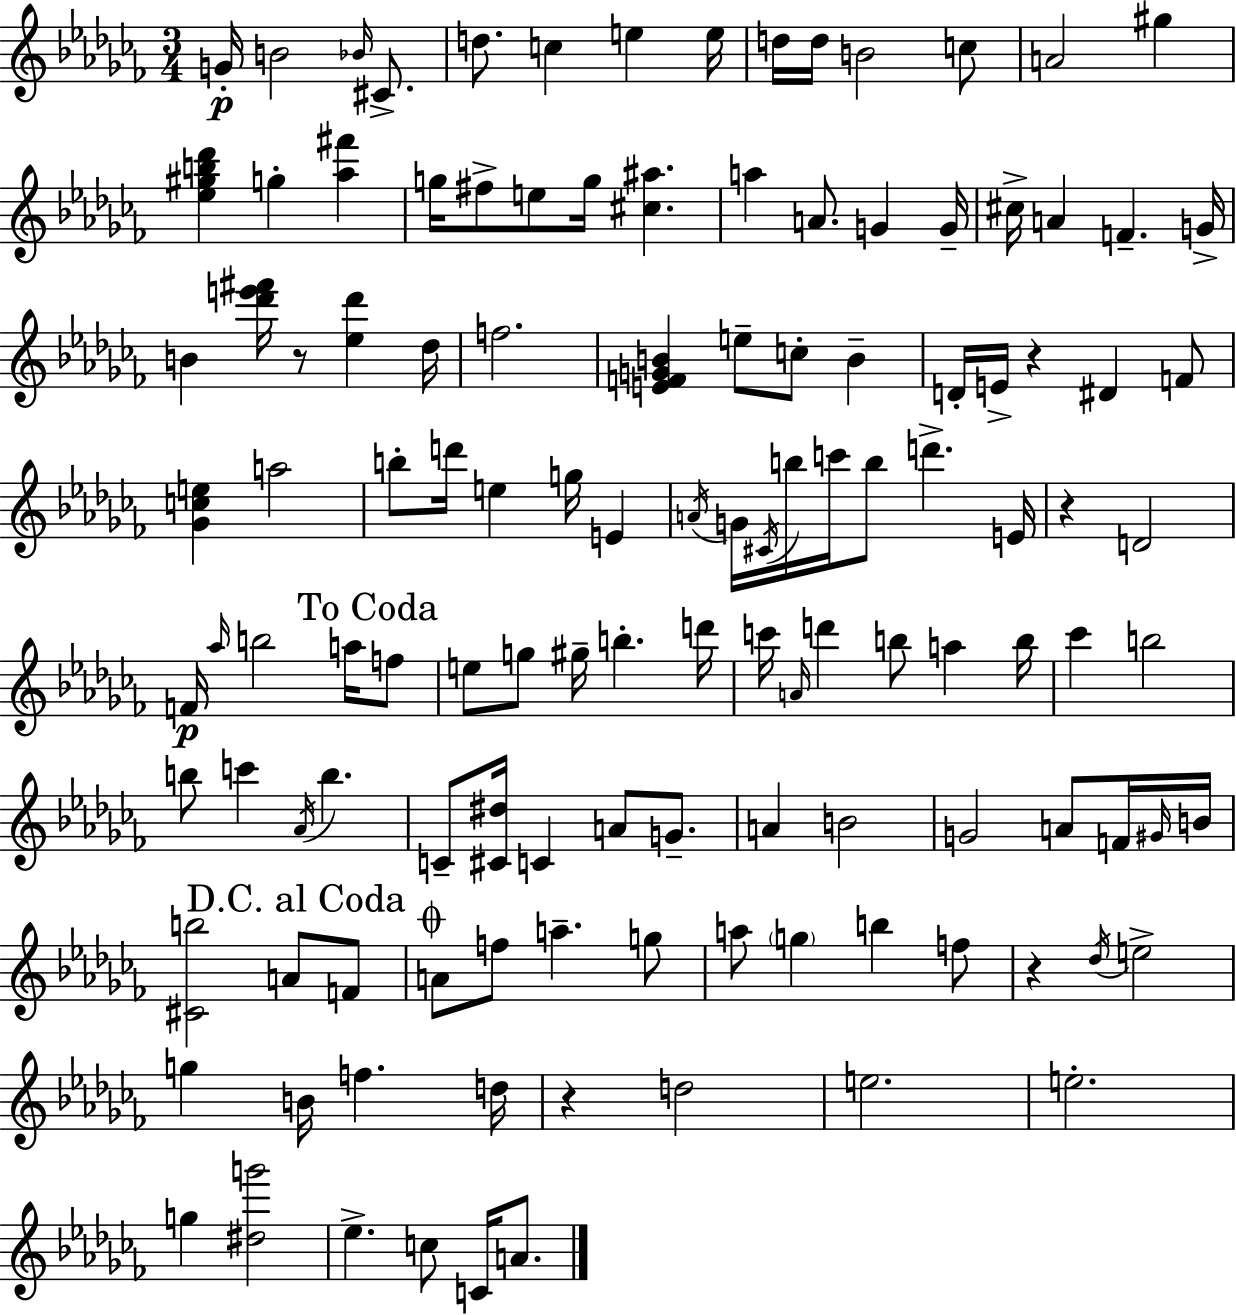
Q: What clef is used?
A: treble